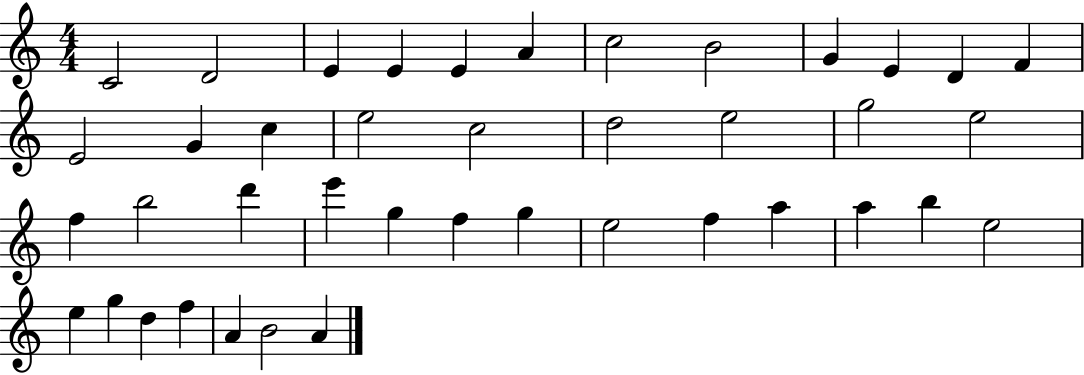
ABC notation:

X:1
T:
M:4/4
L:1/8
K:C
C4 D4 | E2 E2 E2 A2 | c4 B4 | G2 E2 D2 F2 |
E4 G2 c2 | e4 c4 | d4 e4 | g4 e4 |
f2 b4 d'2 | e'2 g2 f2 g2 | e4 f2 a2 | a2 b2 e4 |
e2 g2 d2 f2 | A2 B4 A2 |]